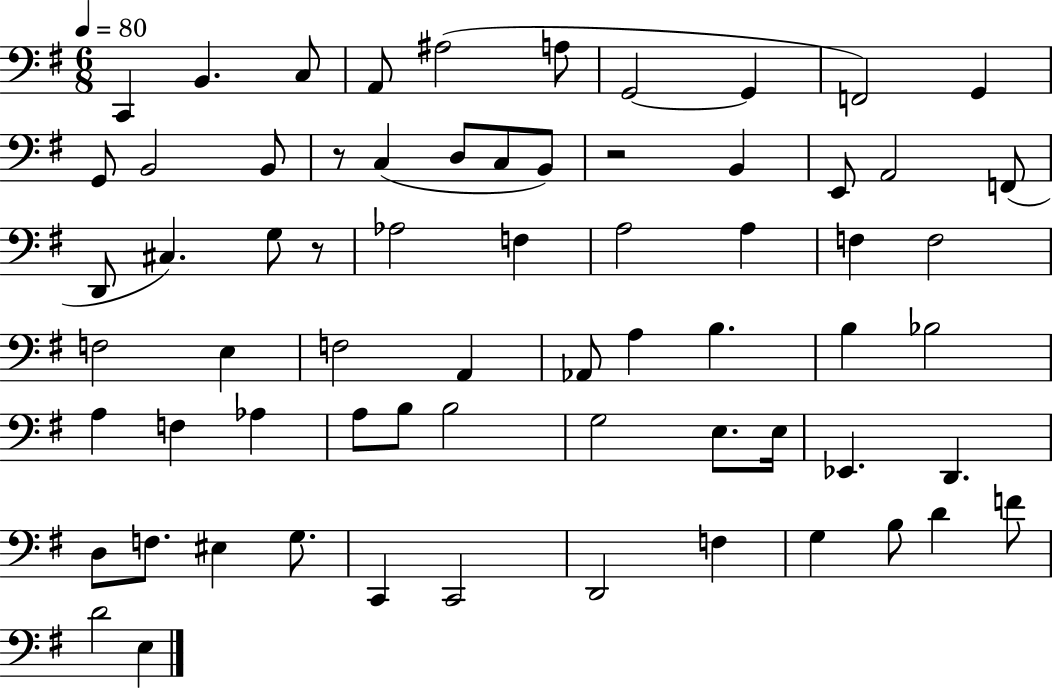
{
  \clef bass
  \numericTimeSignature
  \time 6/8
  \key g \major
  \tempo 4 = 80
  c,4 b,4. c8 | a,8 ais2( a8 | g,2~ g,4 | f,2) g,4 | \break g,8 b,2 b,8 | r8 c4( d8 c8 b,8) | r2 b,4 | e,8 a,2 f,8( | \break d,8 cis4.) g8 r8 | aes2 f4 | a2 a4 | f4 f2 | \break f2 e4 | f2 a,4 | aes,8 a4 b4. | b4 bes2 | \break a4 f4 aes4 | a8 b8 b2 | g2 e8. e16 | ees,4. d,4. | \break d8 f8. eis4 g8. | c,4 c,2 | d,2 f4 | g4 b8 d'4 f'8 | \break d'2 e4 | \bar "|."
}